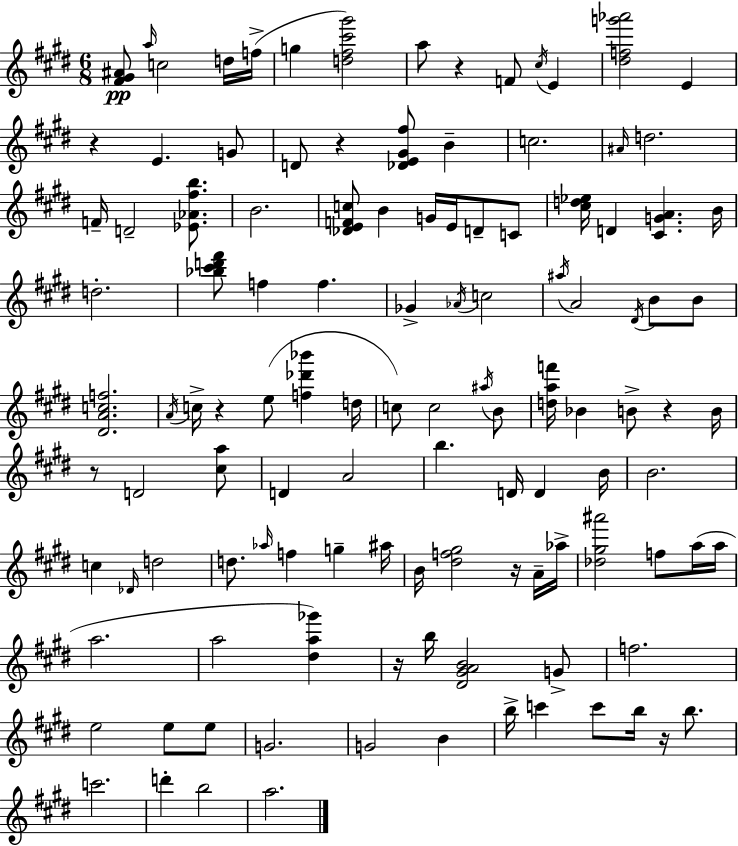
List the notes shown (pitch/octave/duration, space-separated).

[F#4,G#4,A#4]/e {A5/s} C5/h D5/s F5/s G5/q [D5,F#5,C#6,G#6]/h A5/e R/q F4/e {C#5/s} E4/q [D#5,F5,G6,Ab6]/h E4/q R/q E4/q. G4/e D4/e R/q [Db4,E4,G#4,F#5]/e B4/q C5/h. {A#4/s} D5/h. F4/s D4/h [Eb4,Ab4,F#5,B5]/e. B4/h. [Db4,E4,F4,C5]/e B4/q G4/s E4/s D4/e C4/e [C#5,D5,Eb5]/s D4/q [C#4,G4,A4]/q. B4/s D5/h. [Bb5,C#6,D6,F#6]/e F5/q F5/q. Gb4/q {Ab4/s} C5/h {A#5/s} A4/h {D#4/s} B4/e B4/e [D#4,A4,C5,F5]/h. {A4/s} C5/s R/q E5/e [F5,Db6,Bb6]/q D5/s C5/e C5/h {A#5/s} B4/e [D5,A5,F6]/s Bb4/q B4/e R/q B4/s R/e D4/h [C#5,A5]/e D4/q A4/h B5/q. D4/s D4/q B4/s B4/h. C5/q {Db4/s} D5/h D5/e. {Ab5/s} F5/q G5/q A#5/s B4/s [D#5,F5,G#5]/h R/s A4/s Ab5/s [Db5,G#5,A#6]/h F5/e A5/s A5/s A5/h. A5/h [D#5,A5,Gb6]/q R/s B5/s [D#4,G#4,A4,B4]/h G4/e F5/h. E5/h E5/e E5/e G4/h. G4/h B4/q B5/s C6/q C6/e B5/s R/s B5/e. C6/h. D6/q B5/h A5/h.